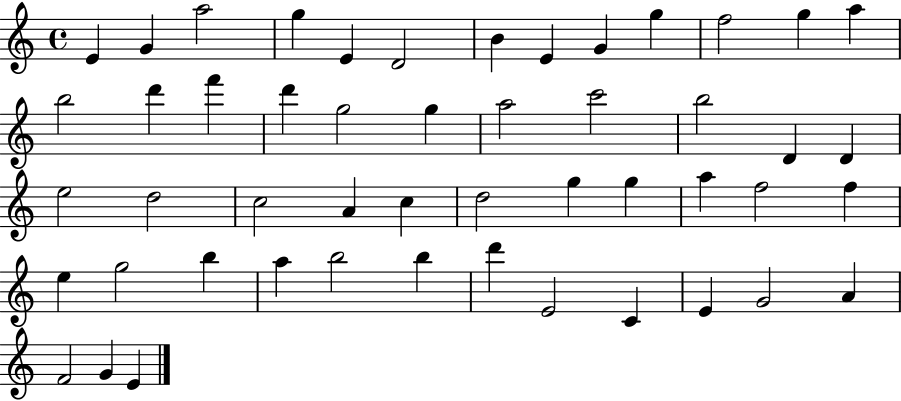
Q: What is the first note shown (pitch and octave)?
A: E4